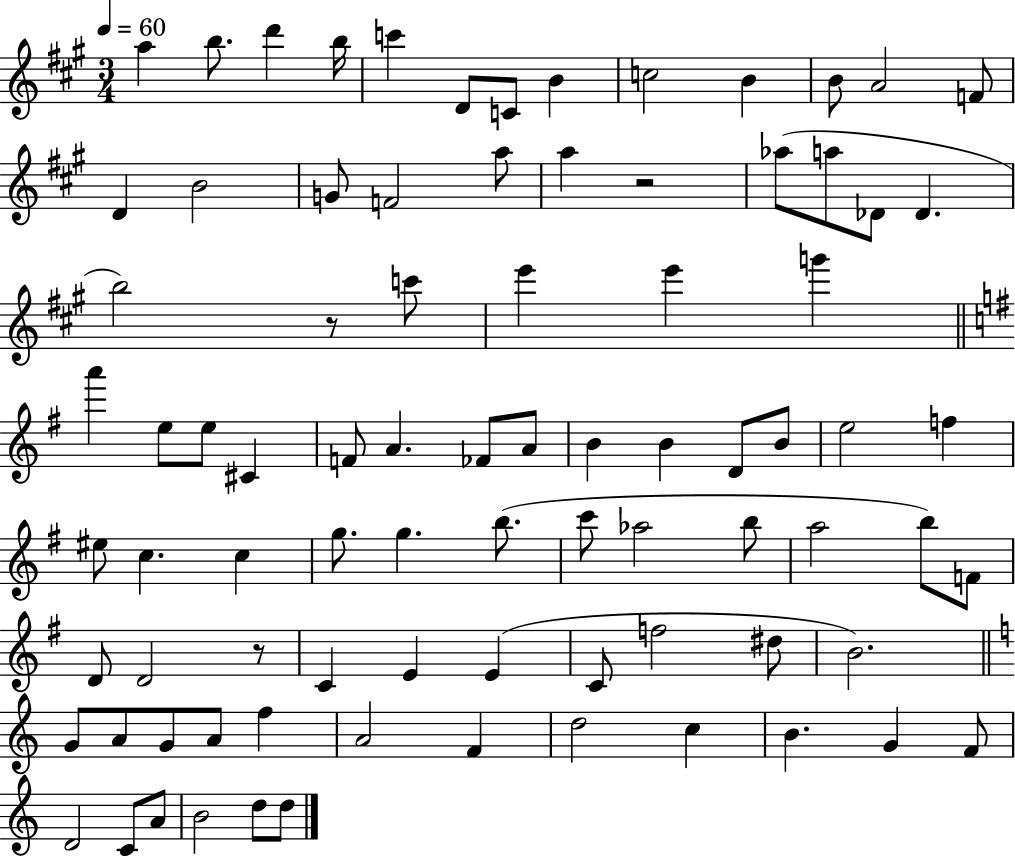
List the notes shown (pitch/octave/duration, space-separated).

A5/q B5/e. D6/q B5/s C6/q D4/e C4/e B4/q C5/h B4/q B4/e A4/h F4/e D4/q B4/h G4/e F4/h A5/e A5/q R/h Ab5/e A5/e Db4/e Db4/q. B5/h R/e C6/e E6/q E6/q G6/q A6/q E5/e E5/e C#4/q F4/e A4/q. Fb4/e A4/e B4/q B4/q D4/e B4/e E5/h F5/q E#5/e C5/q. C5/q G5/e. G5/q. B5/e. C6/e Ab5/h B5/e A5/h B5/e F4/e D4/e D4/h R/e C4/q E4/q E4/q C4/e F5/h D#5/e B4/h. G4/e A4/e G4/e A4/e F5/q A4/h F4/q D5/h C5/q B4/q. G4/q F4/e D4/h C4/e A4/e B4/h D5/e D5/e